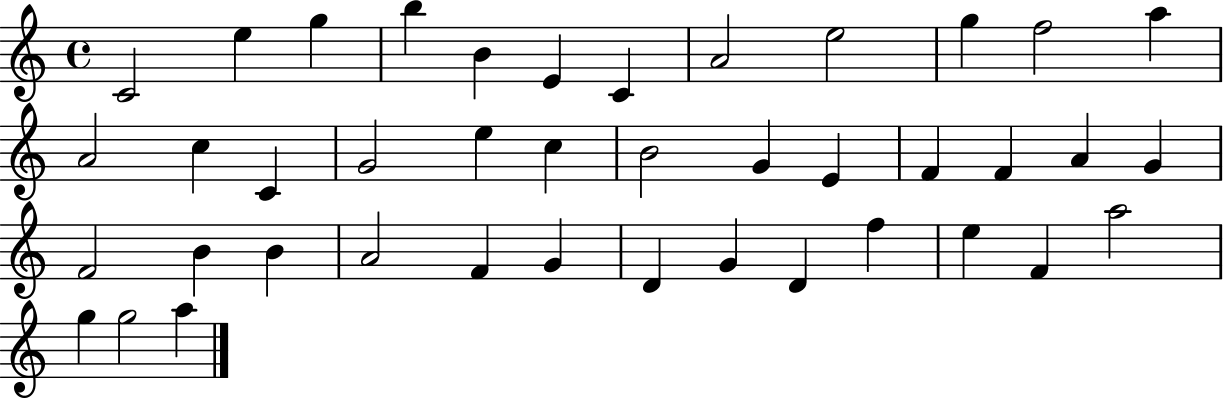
X:1
T:
M:C
L:1/8
K:C
C4 e2 g2 | b2 B2 E2 C2 | A4 e4 | g2 f4 a2 |
A4 c2 C2 | G4 e2 c2 | B4 G2 E2 | F2 F2 A2 G2 |
F4 B2 B2 | A4 F2 G2 | D2 G2 D2 f2 | e2 F2 a4 |
g2 g4 a2 |]